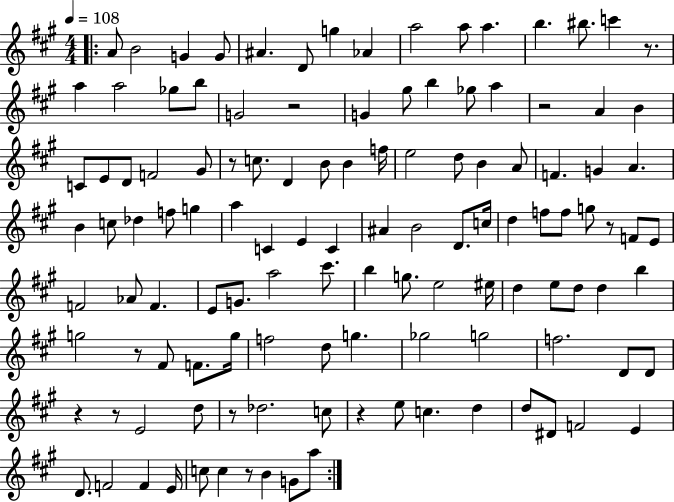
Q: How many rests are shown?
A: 11